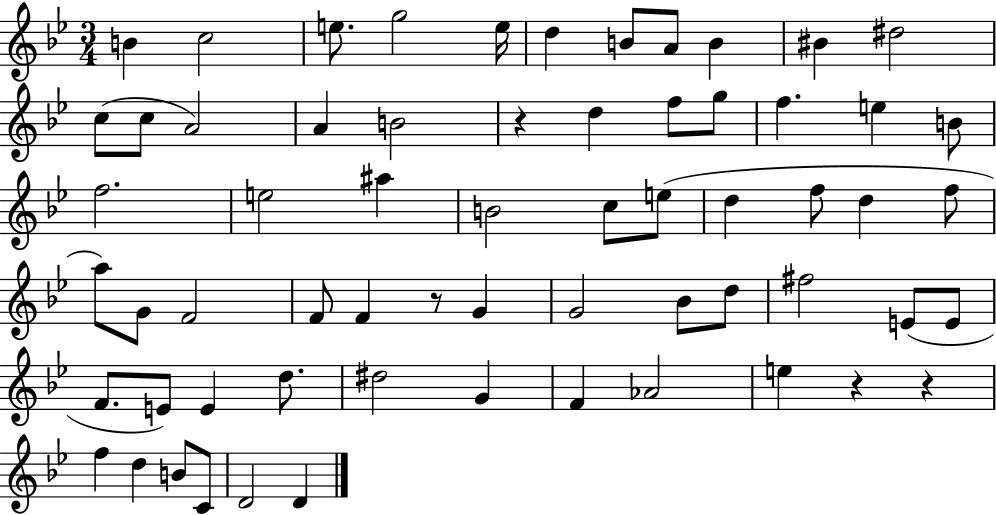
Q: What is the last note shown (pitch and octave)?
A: D4